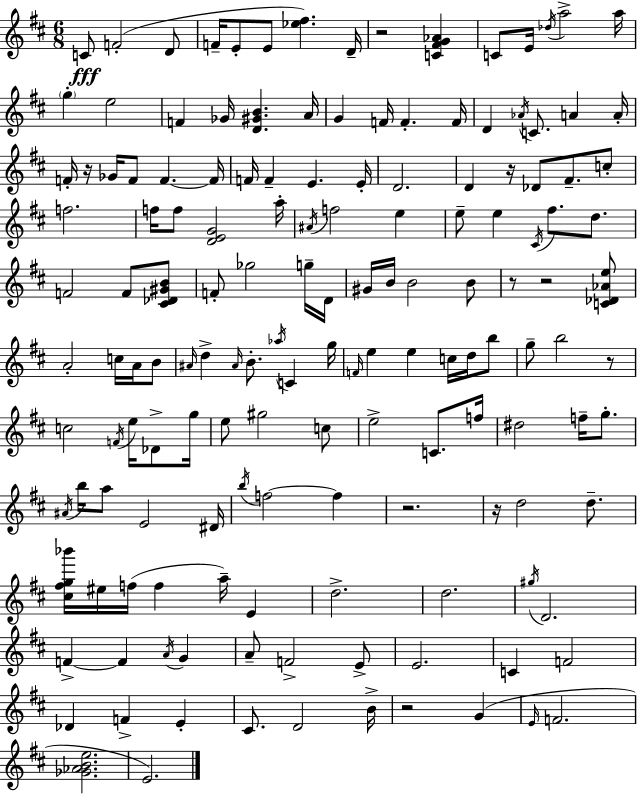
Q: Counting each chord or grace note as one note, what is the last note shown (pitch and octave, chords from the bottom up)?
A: E4